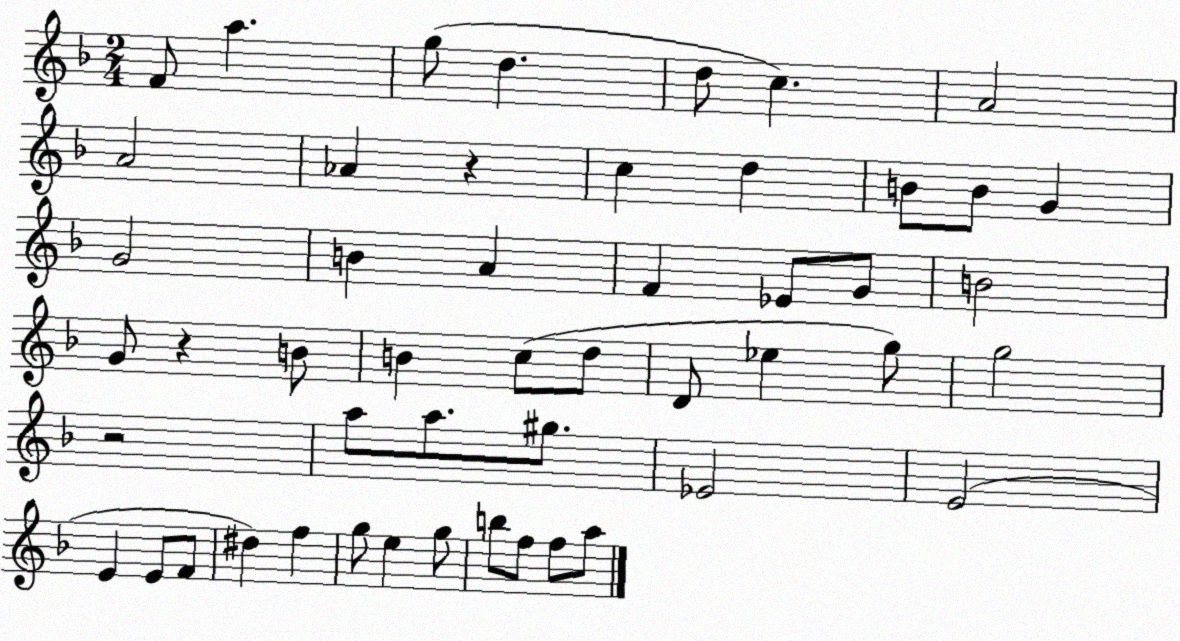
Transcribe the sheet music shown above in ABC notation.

X:1
T:
M:2/4
L:1/8
K:F
F a3 | (g d3 | d c3) | A4 |
A4 | _A2 z2 | c2 d2 | =B =B G2 |
G4 | =B2 A2 | F2 _E G | =B4 |
G z2 =B | =B2 (c d | D _e2 g) | g4 |
z4 | a a3/2 ^g3/2 | _E4 | (E4 |
E2 E F | ^d2) f2 | g e2 g | =b f f a |]